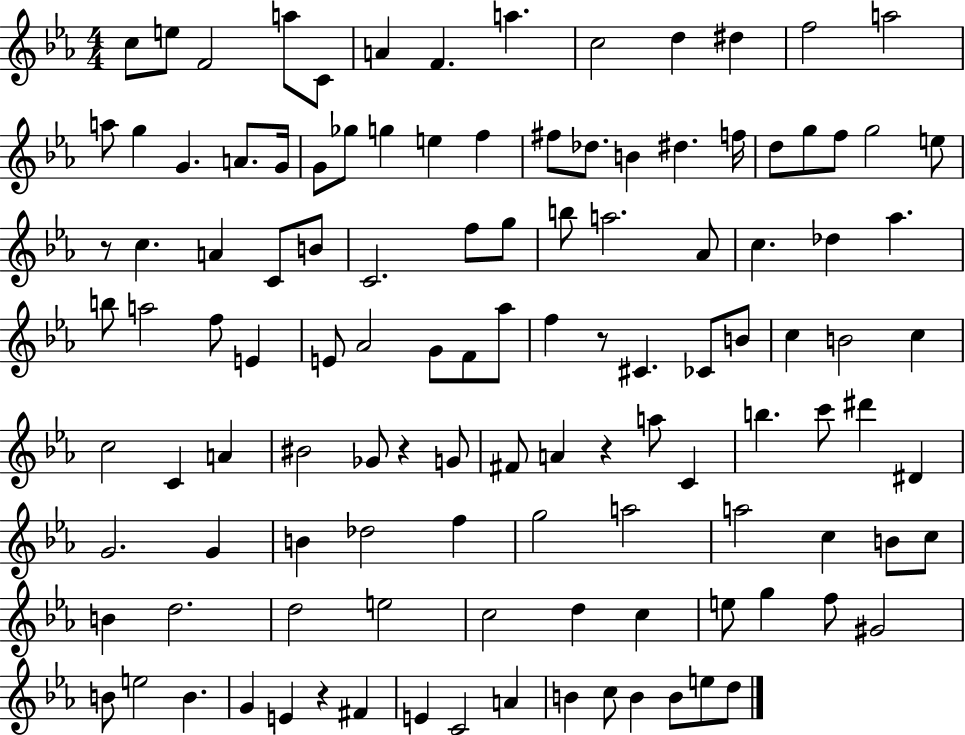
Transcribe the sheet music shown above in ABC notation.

X:1
T:
M:4/4
L:1/8
K:Eb
c =e F4 =a C | =A2 F3 =a3 | c4 d2 ^d2 | f4 =a4 |
=a g2 G3 =A3/2 G/2 | G _g =g2 =e2 f2 | ^f _d3/2 =B2 ^d3 =f/2 | d g f g4 =e |
z c3 =A2 C =B | C6 f g | =b =a6 _A | c3 _d2 a3 |
=b =a4 f =E2 | =E A4 G F a | f2 z ^C3 _C =B | c2 =B4 c2 |
c4 C2 =A2 | ^B4 _G z2 =G | ^F =A2 z2 =a C2 | =b3 c' ^d'2 ^D2 |
G6 G2 | =B2 _d4 f2 | g4 =a4 | =a4 c2 =B c |
=B2 d6 | d4 =e4 | c4 d2 c2 | =e g2 f ^G4 |
=B =e4 =B3 | G2 =E2 z2 ^F2 | =E2 C4 =A2 | =B2 c =B2 =B =e d |]